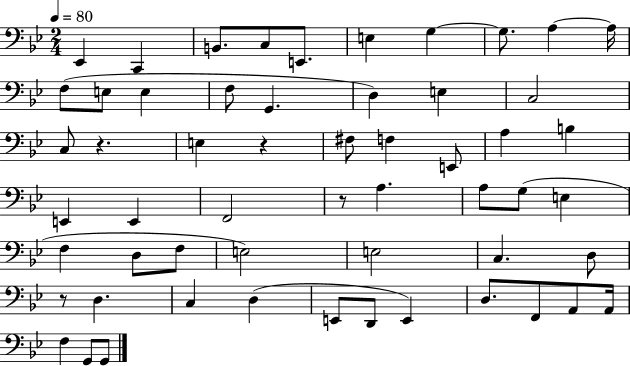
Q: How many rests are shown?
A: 4